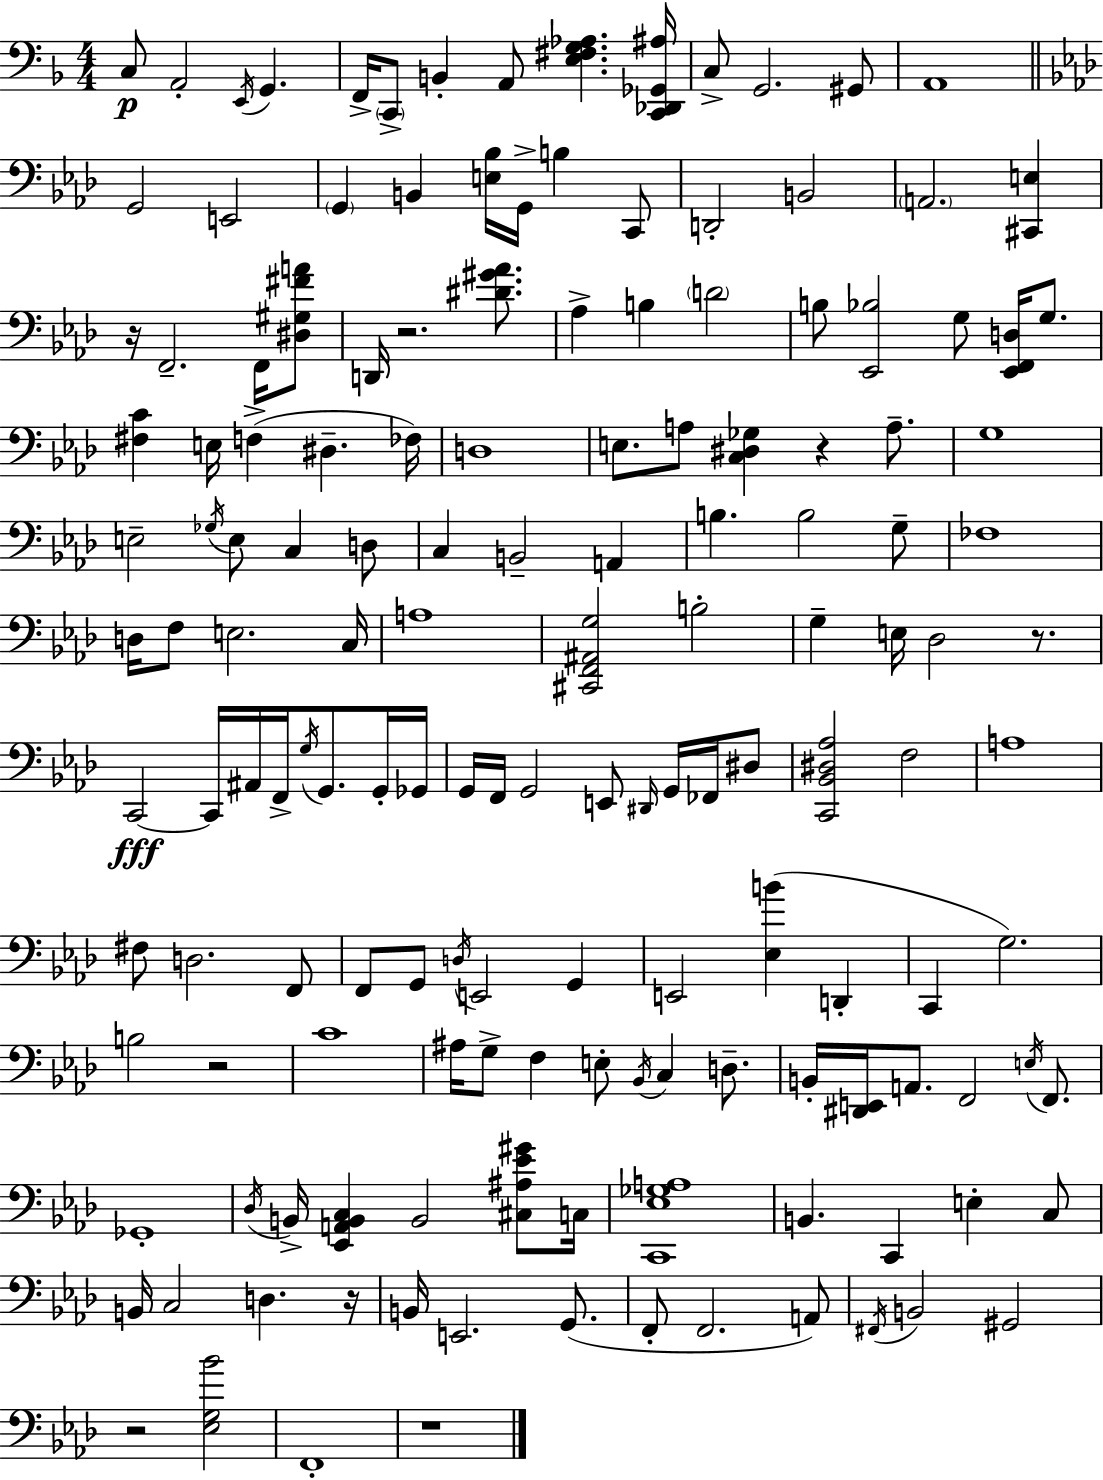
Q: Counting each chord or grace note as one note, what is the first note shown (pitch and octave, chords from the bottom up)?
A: C3